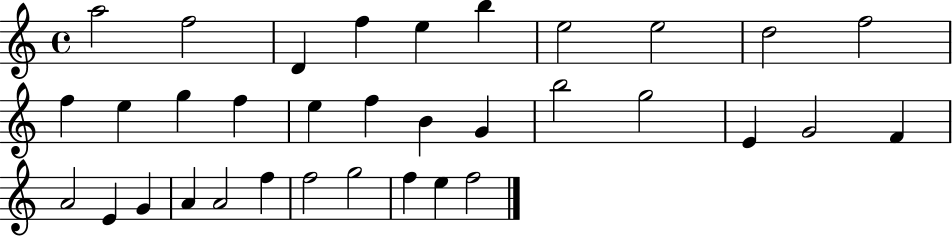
A5/h F5/h D4/q F5/q E5/q B5/q E5/h E5/h D5/h F5/h F5/q E5/q G5/q F5/q E5/q F5/q B4/q G4/q B5/h G5/h E4/q G4/h F4/q A4/h E4/q G4/q A4/q A4/h F5/q F5/h G5/h F5/q E5/q F5/h